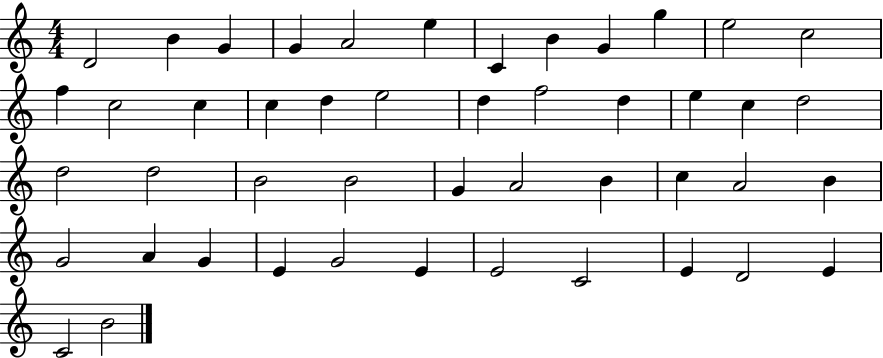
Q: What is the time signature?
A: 4/4